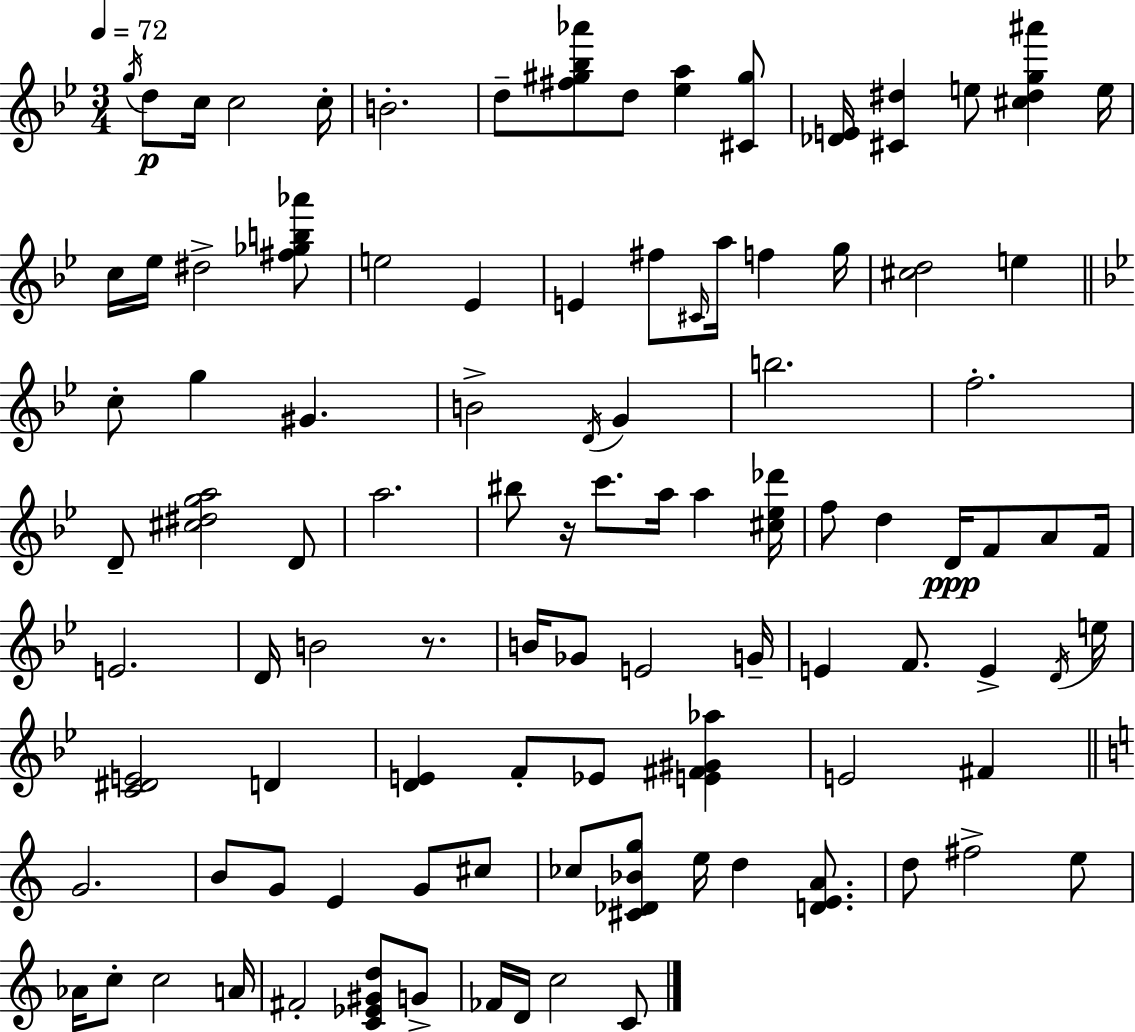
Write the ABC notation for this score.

X:1
T:
M:3/4
L:1/8
Q:1/4=72
K:Gm
{/g/2} !p!d c/2 c4 .c/2 | .=B6 | !tenuto!d [^f^gb_a'] d [e=a]2 [^C^g] | [_D=E]/2 [^C^d]2 =e [^c^dg^a']2 =e/2 |
c/2 e/2 !accent!^d4 [^f_g=b_a'] | =e4 _E2 | =E2 ^f {^C/2} a/2 =f2 g/2 | [^cd]4 =e2 ||
K:Bb
.c g2 ^G3 | !accent!=B4 {/D/2} G2 | =b6 | .f6 |
!tenuto!D [^c^dga]4 =D | a6 | ^b z/2 c'3/2 a/2 a2 [^ce_d']/2 | f d2 !ppp!D/2 F A F/2 |
=E6 | D/2 =B4 z3/2 | =B/2 _G =E4 !tenuto!=G/2 | =E2 F3/2 !accent!=E2 {/D/2} =e/2 |
[C^D=E]4 =D2 | [D=E]2 .F _E [=E^F^G_a]2 | =E4 ^F2 ||
K:C
G6 | B G E2 G ^c | _c [^C_D_Bg] e/2 =d2 [=DEA]3/2 | d !accent!^f4 e |
_A/2 .c c4 =A/2 | .^F4 [C_E^Gd] !accent!=G | _F/2 D/2 c4 C |]